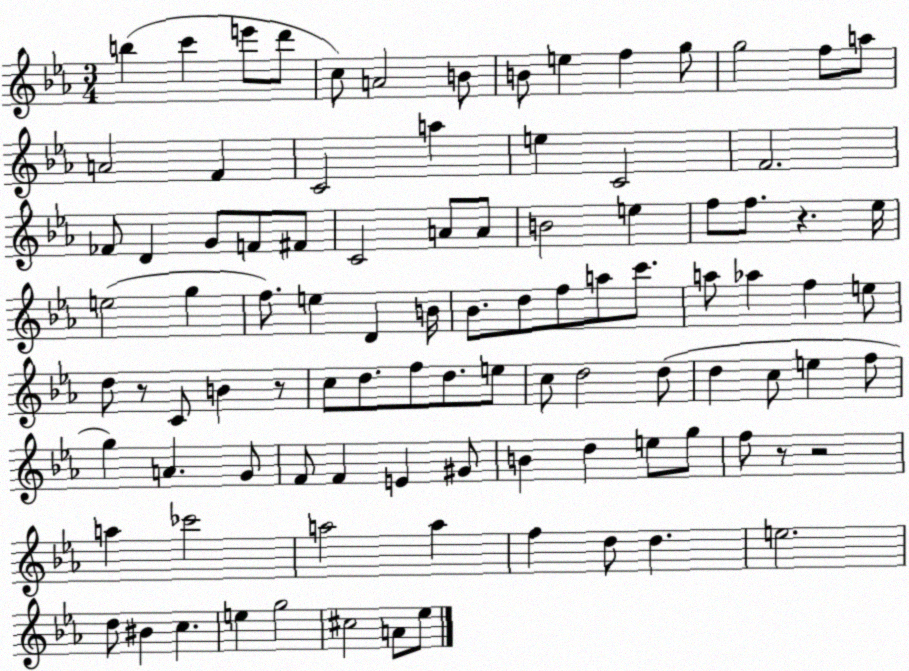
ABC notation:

X:1
T:
M:3/4
L:1/8
K:Eb
(=b2 c'2 =e' d' | c) =A4 =B | =B =e2 f2 g | g4 f =a |
=A4 F2 | C4 =a2 | =e2 C4 | F6 |
_F D2 G =F ^F | C4 =A =A | =B4 =e2 | f f3/2 z3 e/2 |
(=e4 g2 | f3/2) =e2 D2 =B/2 | B3/2 d f =a c'3/2 | =a _a2 f2 =e |
d z C =B2 z | c d3/2 f d3/2 =e | c d4 (d | d2 c =e2 f |
g2) =A3 G | F F2 =E2 ^G | =B2 d2 =e g | f z z4 |
=a2 _c'4 | =a4 =a2 | f2 d d3 | =e6 |
d ^B2 c3 | =e2 g4 | ^c4 =A e |]